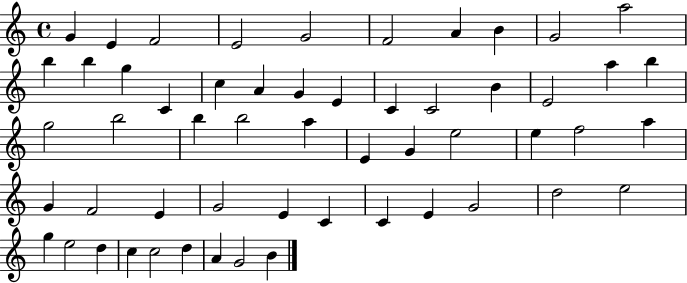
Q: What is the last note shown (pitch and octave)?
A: B4